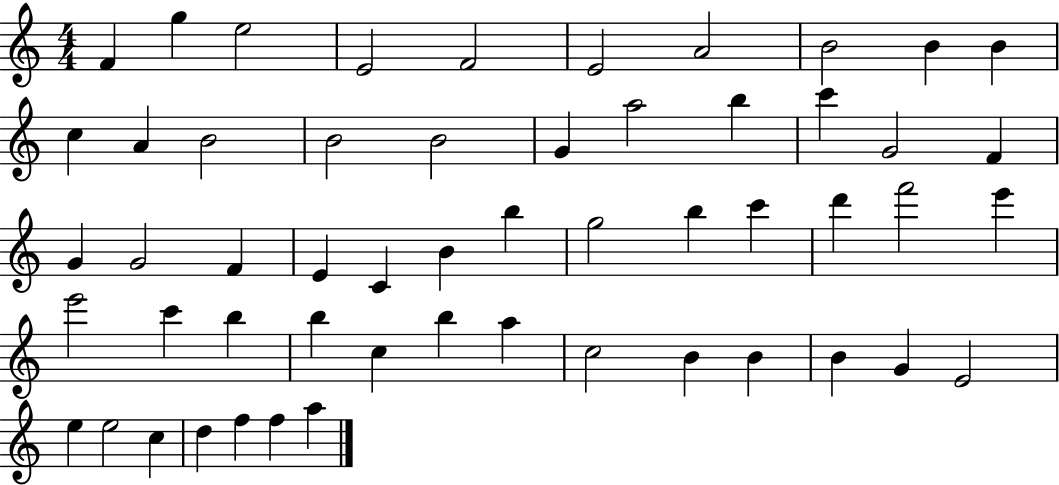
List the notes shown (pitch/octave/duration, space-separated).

F4/q G5/q E5/h E4/h F4/h E4/h A4/h B4/h B4/q B4/q C5/q A4/q B4/h B4/h B4/h G4/q A5/h B5/q C6/q G4/h F4/q G4/q G4/h F4/q E4/q C4/q B4/q B5/q G5/h B5/q C6/q D6/q F6/h E6/q E6/h C6/q B5/q B5/q C5/q B5/q A5/q C5/h B4/q B4/q B4/q G4/q E4/h E5/q E5/h C5/q D5/q F5/q F5/q A5/q